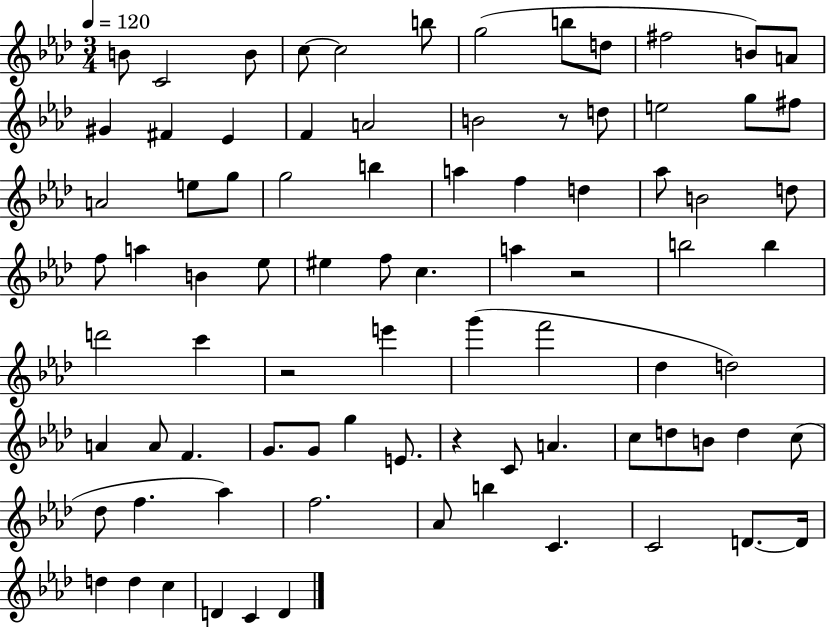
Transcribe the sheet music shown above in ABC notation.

X:1
T:
M:3/4
L:1/8
Q:1/4=120
K:Ab
=B C4 =B | c- c4 =b | (g4 =b =d | ^f4 =B) =A |
^G2 ^F2 E2 | F2 =A4 | =B4 z =d | =e4 g ^f |
=A4 =e g | g4 =b2 | =a2 f2 =d2 | a =B4 =d |
f =a2 =B2 e | ^e2 f c3 | =a2 z4 | =b4 =b2 |
=d'4 c'2 | z4 =e'2 | (g'2 f'4 | d2 =d4) |
=A2 =A F3 | G3/2 G g2 =E3/2 | z2 C =A3 | c =d =B =d2 (c |
d f3 a2) | f6 | A =b2 C3 | C4 =D3/2- =D/2 |
=d2 =d2 c2 | =D2 C2 =D2 |]